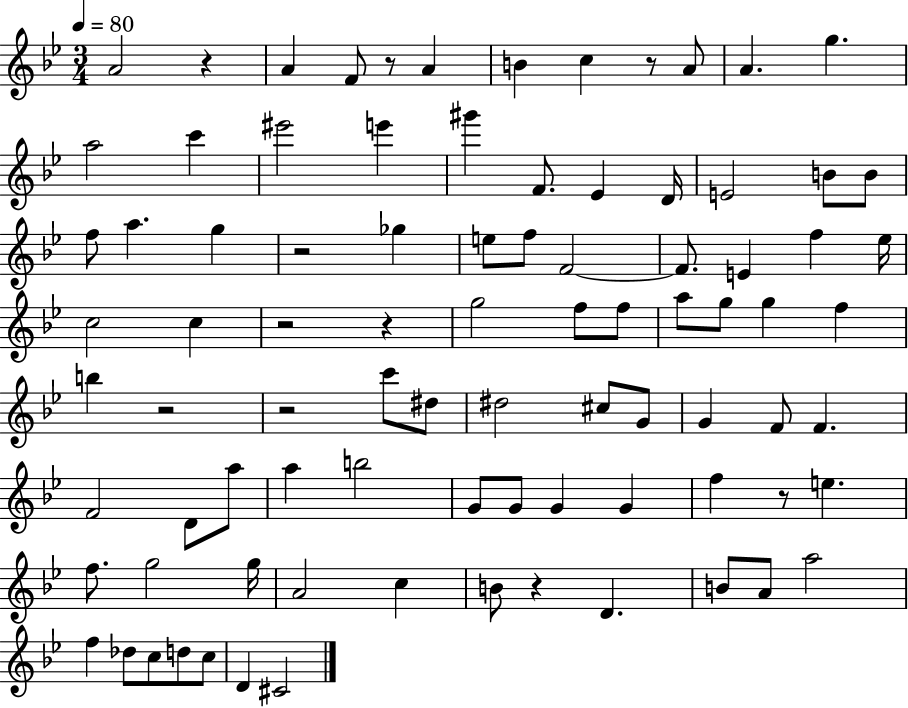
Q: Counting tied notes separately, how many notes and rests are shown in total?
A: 87